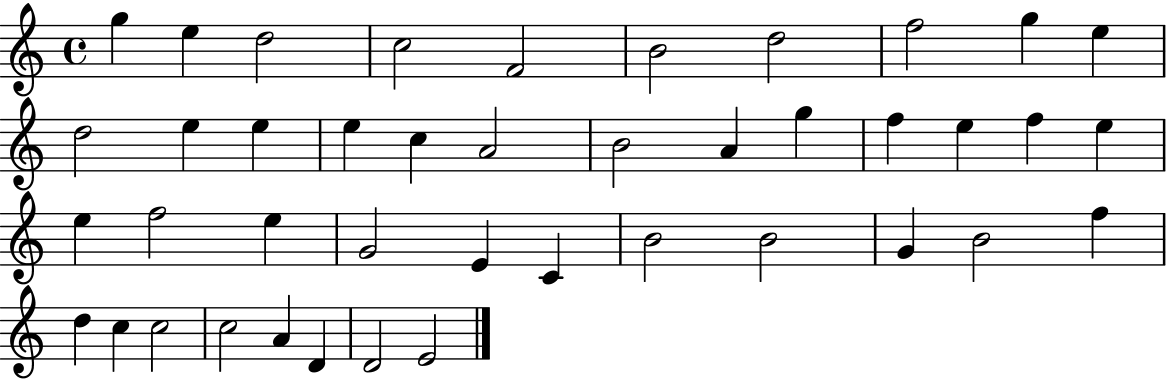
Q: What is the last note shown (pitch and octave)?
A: E4